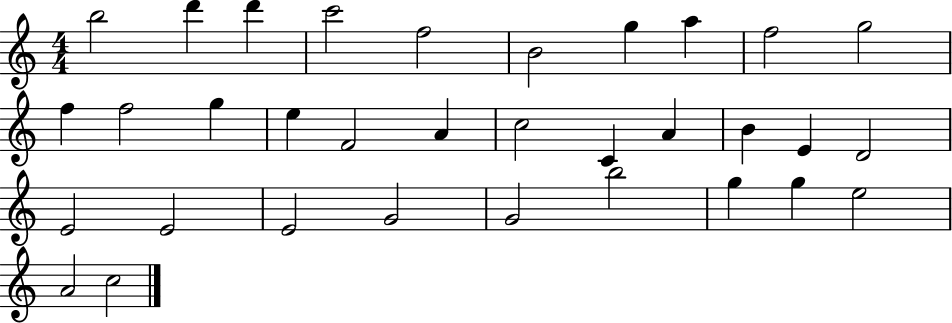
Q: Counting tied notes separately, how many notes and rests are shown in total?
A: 33